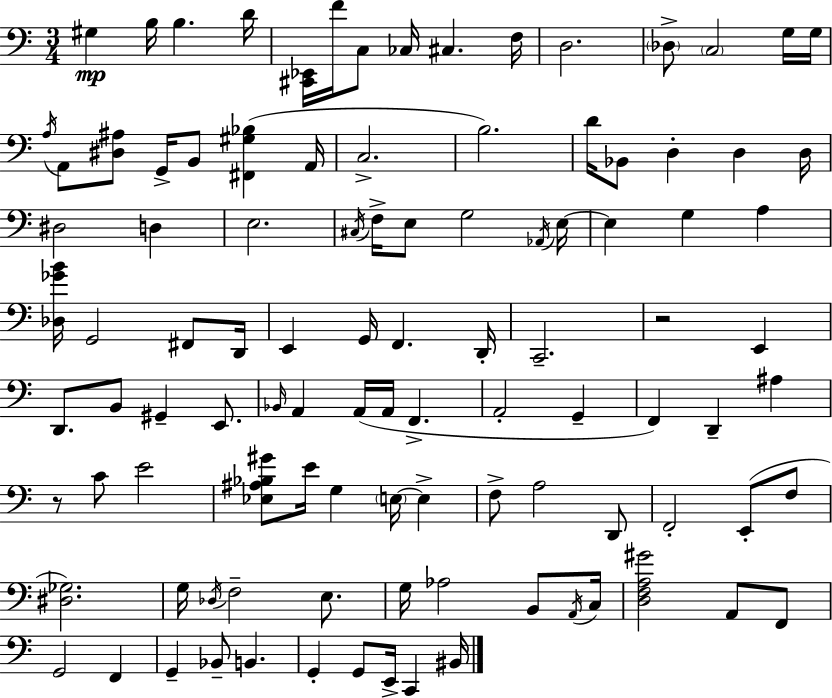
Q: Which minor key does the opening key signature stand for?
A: A minor